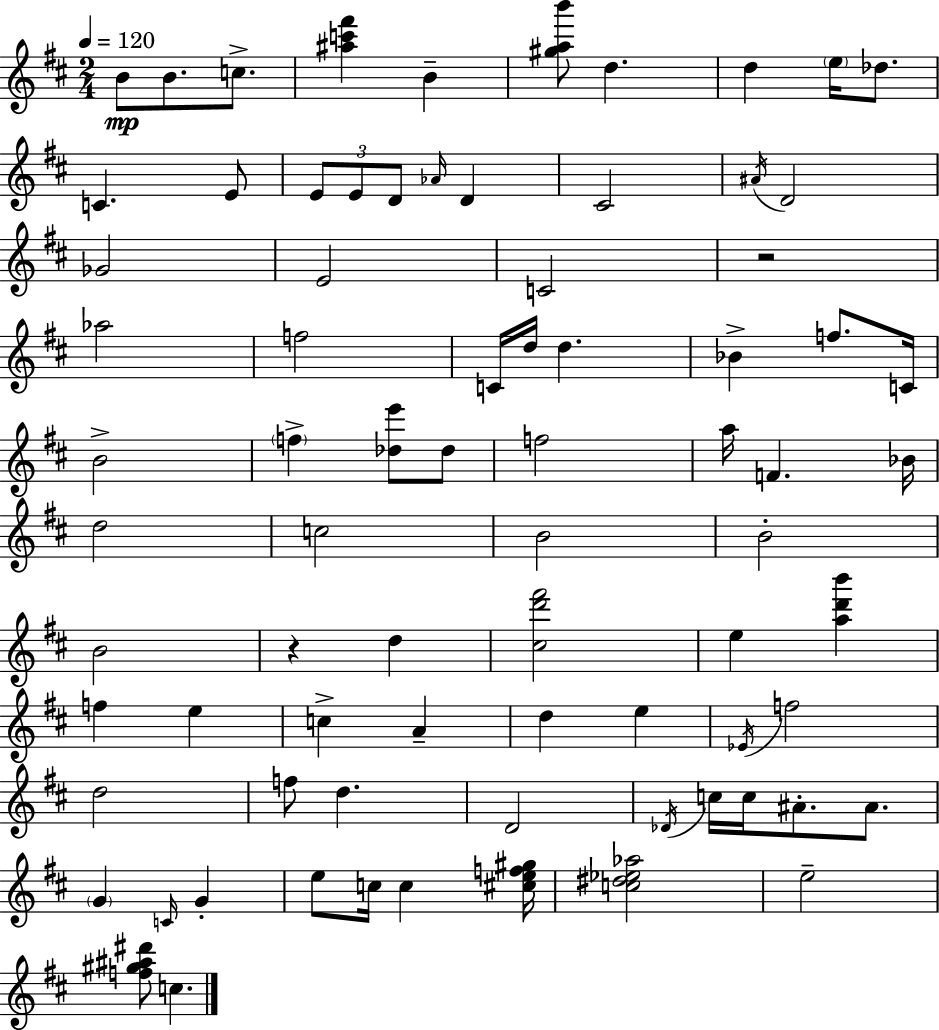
B4/e B4/e. C5/e. [A#5,C6,F#6]/q B4/q [G#5,A5,B6]/e D5/q. D5/q E5/s Db5/e. C4/q. E4/e 3(E4/e E4/e D4/e) {Ab4/s} D4/q C#4/h {A#4/s} D4/h Gb4/h E4/h C4/h R/h Ab5/h F5/h C4/s D5/s D5/q. Bb4/q F5/e. C4/s B4/h F5/q [Db5,E6]/e Db5/e F5/h A5/s F4/q. Bb4/s D5/h C5/h B4/h B4/h B4/h R/q D5/q [C#5,D6,F#6]/h E5/q [A5,D6,B6]/q F5/q E5/q C5/q A4/q D5/q E5/q {Eb4/s} F5/h D5/h F5/e D5/q. D4/h {Db4/s} C5/s C5/s A#4/e. A#4/e. G4/q {C4/s} G4/q E5/e C5/s C5/q [C#5,E5,F5,G#5]/s [C5,D#5,Eb5,Ab5]/h E5/h [F5,G#5,A#5,D#6]/e C5/q.